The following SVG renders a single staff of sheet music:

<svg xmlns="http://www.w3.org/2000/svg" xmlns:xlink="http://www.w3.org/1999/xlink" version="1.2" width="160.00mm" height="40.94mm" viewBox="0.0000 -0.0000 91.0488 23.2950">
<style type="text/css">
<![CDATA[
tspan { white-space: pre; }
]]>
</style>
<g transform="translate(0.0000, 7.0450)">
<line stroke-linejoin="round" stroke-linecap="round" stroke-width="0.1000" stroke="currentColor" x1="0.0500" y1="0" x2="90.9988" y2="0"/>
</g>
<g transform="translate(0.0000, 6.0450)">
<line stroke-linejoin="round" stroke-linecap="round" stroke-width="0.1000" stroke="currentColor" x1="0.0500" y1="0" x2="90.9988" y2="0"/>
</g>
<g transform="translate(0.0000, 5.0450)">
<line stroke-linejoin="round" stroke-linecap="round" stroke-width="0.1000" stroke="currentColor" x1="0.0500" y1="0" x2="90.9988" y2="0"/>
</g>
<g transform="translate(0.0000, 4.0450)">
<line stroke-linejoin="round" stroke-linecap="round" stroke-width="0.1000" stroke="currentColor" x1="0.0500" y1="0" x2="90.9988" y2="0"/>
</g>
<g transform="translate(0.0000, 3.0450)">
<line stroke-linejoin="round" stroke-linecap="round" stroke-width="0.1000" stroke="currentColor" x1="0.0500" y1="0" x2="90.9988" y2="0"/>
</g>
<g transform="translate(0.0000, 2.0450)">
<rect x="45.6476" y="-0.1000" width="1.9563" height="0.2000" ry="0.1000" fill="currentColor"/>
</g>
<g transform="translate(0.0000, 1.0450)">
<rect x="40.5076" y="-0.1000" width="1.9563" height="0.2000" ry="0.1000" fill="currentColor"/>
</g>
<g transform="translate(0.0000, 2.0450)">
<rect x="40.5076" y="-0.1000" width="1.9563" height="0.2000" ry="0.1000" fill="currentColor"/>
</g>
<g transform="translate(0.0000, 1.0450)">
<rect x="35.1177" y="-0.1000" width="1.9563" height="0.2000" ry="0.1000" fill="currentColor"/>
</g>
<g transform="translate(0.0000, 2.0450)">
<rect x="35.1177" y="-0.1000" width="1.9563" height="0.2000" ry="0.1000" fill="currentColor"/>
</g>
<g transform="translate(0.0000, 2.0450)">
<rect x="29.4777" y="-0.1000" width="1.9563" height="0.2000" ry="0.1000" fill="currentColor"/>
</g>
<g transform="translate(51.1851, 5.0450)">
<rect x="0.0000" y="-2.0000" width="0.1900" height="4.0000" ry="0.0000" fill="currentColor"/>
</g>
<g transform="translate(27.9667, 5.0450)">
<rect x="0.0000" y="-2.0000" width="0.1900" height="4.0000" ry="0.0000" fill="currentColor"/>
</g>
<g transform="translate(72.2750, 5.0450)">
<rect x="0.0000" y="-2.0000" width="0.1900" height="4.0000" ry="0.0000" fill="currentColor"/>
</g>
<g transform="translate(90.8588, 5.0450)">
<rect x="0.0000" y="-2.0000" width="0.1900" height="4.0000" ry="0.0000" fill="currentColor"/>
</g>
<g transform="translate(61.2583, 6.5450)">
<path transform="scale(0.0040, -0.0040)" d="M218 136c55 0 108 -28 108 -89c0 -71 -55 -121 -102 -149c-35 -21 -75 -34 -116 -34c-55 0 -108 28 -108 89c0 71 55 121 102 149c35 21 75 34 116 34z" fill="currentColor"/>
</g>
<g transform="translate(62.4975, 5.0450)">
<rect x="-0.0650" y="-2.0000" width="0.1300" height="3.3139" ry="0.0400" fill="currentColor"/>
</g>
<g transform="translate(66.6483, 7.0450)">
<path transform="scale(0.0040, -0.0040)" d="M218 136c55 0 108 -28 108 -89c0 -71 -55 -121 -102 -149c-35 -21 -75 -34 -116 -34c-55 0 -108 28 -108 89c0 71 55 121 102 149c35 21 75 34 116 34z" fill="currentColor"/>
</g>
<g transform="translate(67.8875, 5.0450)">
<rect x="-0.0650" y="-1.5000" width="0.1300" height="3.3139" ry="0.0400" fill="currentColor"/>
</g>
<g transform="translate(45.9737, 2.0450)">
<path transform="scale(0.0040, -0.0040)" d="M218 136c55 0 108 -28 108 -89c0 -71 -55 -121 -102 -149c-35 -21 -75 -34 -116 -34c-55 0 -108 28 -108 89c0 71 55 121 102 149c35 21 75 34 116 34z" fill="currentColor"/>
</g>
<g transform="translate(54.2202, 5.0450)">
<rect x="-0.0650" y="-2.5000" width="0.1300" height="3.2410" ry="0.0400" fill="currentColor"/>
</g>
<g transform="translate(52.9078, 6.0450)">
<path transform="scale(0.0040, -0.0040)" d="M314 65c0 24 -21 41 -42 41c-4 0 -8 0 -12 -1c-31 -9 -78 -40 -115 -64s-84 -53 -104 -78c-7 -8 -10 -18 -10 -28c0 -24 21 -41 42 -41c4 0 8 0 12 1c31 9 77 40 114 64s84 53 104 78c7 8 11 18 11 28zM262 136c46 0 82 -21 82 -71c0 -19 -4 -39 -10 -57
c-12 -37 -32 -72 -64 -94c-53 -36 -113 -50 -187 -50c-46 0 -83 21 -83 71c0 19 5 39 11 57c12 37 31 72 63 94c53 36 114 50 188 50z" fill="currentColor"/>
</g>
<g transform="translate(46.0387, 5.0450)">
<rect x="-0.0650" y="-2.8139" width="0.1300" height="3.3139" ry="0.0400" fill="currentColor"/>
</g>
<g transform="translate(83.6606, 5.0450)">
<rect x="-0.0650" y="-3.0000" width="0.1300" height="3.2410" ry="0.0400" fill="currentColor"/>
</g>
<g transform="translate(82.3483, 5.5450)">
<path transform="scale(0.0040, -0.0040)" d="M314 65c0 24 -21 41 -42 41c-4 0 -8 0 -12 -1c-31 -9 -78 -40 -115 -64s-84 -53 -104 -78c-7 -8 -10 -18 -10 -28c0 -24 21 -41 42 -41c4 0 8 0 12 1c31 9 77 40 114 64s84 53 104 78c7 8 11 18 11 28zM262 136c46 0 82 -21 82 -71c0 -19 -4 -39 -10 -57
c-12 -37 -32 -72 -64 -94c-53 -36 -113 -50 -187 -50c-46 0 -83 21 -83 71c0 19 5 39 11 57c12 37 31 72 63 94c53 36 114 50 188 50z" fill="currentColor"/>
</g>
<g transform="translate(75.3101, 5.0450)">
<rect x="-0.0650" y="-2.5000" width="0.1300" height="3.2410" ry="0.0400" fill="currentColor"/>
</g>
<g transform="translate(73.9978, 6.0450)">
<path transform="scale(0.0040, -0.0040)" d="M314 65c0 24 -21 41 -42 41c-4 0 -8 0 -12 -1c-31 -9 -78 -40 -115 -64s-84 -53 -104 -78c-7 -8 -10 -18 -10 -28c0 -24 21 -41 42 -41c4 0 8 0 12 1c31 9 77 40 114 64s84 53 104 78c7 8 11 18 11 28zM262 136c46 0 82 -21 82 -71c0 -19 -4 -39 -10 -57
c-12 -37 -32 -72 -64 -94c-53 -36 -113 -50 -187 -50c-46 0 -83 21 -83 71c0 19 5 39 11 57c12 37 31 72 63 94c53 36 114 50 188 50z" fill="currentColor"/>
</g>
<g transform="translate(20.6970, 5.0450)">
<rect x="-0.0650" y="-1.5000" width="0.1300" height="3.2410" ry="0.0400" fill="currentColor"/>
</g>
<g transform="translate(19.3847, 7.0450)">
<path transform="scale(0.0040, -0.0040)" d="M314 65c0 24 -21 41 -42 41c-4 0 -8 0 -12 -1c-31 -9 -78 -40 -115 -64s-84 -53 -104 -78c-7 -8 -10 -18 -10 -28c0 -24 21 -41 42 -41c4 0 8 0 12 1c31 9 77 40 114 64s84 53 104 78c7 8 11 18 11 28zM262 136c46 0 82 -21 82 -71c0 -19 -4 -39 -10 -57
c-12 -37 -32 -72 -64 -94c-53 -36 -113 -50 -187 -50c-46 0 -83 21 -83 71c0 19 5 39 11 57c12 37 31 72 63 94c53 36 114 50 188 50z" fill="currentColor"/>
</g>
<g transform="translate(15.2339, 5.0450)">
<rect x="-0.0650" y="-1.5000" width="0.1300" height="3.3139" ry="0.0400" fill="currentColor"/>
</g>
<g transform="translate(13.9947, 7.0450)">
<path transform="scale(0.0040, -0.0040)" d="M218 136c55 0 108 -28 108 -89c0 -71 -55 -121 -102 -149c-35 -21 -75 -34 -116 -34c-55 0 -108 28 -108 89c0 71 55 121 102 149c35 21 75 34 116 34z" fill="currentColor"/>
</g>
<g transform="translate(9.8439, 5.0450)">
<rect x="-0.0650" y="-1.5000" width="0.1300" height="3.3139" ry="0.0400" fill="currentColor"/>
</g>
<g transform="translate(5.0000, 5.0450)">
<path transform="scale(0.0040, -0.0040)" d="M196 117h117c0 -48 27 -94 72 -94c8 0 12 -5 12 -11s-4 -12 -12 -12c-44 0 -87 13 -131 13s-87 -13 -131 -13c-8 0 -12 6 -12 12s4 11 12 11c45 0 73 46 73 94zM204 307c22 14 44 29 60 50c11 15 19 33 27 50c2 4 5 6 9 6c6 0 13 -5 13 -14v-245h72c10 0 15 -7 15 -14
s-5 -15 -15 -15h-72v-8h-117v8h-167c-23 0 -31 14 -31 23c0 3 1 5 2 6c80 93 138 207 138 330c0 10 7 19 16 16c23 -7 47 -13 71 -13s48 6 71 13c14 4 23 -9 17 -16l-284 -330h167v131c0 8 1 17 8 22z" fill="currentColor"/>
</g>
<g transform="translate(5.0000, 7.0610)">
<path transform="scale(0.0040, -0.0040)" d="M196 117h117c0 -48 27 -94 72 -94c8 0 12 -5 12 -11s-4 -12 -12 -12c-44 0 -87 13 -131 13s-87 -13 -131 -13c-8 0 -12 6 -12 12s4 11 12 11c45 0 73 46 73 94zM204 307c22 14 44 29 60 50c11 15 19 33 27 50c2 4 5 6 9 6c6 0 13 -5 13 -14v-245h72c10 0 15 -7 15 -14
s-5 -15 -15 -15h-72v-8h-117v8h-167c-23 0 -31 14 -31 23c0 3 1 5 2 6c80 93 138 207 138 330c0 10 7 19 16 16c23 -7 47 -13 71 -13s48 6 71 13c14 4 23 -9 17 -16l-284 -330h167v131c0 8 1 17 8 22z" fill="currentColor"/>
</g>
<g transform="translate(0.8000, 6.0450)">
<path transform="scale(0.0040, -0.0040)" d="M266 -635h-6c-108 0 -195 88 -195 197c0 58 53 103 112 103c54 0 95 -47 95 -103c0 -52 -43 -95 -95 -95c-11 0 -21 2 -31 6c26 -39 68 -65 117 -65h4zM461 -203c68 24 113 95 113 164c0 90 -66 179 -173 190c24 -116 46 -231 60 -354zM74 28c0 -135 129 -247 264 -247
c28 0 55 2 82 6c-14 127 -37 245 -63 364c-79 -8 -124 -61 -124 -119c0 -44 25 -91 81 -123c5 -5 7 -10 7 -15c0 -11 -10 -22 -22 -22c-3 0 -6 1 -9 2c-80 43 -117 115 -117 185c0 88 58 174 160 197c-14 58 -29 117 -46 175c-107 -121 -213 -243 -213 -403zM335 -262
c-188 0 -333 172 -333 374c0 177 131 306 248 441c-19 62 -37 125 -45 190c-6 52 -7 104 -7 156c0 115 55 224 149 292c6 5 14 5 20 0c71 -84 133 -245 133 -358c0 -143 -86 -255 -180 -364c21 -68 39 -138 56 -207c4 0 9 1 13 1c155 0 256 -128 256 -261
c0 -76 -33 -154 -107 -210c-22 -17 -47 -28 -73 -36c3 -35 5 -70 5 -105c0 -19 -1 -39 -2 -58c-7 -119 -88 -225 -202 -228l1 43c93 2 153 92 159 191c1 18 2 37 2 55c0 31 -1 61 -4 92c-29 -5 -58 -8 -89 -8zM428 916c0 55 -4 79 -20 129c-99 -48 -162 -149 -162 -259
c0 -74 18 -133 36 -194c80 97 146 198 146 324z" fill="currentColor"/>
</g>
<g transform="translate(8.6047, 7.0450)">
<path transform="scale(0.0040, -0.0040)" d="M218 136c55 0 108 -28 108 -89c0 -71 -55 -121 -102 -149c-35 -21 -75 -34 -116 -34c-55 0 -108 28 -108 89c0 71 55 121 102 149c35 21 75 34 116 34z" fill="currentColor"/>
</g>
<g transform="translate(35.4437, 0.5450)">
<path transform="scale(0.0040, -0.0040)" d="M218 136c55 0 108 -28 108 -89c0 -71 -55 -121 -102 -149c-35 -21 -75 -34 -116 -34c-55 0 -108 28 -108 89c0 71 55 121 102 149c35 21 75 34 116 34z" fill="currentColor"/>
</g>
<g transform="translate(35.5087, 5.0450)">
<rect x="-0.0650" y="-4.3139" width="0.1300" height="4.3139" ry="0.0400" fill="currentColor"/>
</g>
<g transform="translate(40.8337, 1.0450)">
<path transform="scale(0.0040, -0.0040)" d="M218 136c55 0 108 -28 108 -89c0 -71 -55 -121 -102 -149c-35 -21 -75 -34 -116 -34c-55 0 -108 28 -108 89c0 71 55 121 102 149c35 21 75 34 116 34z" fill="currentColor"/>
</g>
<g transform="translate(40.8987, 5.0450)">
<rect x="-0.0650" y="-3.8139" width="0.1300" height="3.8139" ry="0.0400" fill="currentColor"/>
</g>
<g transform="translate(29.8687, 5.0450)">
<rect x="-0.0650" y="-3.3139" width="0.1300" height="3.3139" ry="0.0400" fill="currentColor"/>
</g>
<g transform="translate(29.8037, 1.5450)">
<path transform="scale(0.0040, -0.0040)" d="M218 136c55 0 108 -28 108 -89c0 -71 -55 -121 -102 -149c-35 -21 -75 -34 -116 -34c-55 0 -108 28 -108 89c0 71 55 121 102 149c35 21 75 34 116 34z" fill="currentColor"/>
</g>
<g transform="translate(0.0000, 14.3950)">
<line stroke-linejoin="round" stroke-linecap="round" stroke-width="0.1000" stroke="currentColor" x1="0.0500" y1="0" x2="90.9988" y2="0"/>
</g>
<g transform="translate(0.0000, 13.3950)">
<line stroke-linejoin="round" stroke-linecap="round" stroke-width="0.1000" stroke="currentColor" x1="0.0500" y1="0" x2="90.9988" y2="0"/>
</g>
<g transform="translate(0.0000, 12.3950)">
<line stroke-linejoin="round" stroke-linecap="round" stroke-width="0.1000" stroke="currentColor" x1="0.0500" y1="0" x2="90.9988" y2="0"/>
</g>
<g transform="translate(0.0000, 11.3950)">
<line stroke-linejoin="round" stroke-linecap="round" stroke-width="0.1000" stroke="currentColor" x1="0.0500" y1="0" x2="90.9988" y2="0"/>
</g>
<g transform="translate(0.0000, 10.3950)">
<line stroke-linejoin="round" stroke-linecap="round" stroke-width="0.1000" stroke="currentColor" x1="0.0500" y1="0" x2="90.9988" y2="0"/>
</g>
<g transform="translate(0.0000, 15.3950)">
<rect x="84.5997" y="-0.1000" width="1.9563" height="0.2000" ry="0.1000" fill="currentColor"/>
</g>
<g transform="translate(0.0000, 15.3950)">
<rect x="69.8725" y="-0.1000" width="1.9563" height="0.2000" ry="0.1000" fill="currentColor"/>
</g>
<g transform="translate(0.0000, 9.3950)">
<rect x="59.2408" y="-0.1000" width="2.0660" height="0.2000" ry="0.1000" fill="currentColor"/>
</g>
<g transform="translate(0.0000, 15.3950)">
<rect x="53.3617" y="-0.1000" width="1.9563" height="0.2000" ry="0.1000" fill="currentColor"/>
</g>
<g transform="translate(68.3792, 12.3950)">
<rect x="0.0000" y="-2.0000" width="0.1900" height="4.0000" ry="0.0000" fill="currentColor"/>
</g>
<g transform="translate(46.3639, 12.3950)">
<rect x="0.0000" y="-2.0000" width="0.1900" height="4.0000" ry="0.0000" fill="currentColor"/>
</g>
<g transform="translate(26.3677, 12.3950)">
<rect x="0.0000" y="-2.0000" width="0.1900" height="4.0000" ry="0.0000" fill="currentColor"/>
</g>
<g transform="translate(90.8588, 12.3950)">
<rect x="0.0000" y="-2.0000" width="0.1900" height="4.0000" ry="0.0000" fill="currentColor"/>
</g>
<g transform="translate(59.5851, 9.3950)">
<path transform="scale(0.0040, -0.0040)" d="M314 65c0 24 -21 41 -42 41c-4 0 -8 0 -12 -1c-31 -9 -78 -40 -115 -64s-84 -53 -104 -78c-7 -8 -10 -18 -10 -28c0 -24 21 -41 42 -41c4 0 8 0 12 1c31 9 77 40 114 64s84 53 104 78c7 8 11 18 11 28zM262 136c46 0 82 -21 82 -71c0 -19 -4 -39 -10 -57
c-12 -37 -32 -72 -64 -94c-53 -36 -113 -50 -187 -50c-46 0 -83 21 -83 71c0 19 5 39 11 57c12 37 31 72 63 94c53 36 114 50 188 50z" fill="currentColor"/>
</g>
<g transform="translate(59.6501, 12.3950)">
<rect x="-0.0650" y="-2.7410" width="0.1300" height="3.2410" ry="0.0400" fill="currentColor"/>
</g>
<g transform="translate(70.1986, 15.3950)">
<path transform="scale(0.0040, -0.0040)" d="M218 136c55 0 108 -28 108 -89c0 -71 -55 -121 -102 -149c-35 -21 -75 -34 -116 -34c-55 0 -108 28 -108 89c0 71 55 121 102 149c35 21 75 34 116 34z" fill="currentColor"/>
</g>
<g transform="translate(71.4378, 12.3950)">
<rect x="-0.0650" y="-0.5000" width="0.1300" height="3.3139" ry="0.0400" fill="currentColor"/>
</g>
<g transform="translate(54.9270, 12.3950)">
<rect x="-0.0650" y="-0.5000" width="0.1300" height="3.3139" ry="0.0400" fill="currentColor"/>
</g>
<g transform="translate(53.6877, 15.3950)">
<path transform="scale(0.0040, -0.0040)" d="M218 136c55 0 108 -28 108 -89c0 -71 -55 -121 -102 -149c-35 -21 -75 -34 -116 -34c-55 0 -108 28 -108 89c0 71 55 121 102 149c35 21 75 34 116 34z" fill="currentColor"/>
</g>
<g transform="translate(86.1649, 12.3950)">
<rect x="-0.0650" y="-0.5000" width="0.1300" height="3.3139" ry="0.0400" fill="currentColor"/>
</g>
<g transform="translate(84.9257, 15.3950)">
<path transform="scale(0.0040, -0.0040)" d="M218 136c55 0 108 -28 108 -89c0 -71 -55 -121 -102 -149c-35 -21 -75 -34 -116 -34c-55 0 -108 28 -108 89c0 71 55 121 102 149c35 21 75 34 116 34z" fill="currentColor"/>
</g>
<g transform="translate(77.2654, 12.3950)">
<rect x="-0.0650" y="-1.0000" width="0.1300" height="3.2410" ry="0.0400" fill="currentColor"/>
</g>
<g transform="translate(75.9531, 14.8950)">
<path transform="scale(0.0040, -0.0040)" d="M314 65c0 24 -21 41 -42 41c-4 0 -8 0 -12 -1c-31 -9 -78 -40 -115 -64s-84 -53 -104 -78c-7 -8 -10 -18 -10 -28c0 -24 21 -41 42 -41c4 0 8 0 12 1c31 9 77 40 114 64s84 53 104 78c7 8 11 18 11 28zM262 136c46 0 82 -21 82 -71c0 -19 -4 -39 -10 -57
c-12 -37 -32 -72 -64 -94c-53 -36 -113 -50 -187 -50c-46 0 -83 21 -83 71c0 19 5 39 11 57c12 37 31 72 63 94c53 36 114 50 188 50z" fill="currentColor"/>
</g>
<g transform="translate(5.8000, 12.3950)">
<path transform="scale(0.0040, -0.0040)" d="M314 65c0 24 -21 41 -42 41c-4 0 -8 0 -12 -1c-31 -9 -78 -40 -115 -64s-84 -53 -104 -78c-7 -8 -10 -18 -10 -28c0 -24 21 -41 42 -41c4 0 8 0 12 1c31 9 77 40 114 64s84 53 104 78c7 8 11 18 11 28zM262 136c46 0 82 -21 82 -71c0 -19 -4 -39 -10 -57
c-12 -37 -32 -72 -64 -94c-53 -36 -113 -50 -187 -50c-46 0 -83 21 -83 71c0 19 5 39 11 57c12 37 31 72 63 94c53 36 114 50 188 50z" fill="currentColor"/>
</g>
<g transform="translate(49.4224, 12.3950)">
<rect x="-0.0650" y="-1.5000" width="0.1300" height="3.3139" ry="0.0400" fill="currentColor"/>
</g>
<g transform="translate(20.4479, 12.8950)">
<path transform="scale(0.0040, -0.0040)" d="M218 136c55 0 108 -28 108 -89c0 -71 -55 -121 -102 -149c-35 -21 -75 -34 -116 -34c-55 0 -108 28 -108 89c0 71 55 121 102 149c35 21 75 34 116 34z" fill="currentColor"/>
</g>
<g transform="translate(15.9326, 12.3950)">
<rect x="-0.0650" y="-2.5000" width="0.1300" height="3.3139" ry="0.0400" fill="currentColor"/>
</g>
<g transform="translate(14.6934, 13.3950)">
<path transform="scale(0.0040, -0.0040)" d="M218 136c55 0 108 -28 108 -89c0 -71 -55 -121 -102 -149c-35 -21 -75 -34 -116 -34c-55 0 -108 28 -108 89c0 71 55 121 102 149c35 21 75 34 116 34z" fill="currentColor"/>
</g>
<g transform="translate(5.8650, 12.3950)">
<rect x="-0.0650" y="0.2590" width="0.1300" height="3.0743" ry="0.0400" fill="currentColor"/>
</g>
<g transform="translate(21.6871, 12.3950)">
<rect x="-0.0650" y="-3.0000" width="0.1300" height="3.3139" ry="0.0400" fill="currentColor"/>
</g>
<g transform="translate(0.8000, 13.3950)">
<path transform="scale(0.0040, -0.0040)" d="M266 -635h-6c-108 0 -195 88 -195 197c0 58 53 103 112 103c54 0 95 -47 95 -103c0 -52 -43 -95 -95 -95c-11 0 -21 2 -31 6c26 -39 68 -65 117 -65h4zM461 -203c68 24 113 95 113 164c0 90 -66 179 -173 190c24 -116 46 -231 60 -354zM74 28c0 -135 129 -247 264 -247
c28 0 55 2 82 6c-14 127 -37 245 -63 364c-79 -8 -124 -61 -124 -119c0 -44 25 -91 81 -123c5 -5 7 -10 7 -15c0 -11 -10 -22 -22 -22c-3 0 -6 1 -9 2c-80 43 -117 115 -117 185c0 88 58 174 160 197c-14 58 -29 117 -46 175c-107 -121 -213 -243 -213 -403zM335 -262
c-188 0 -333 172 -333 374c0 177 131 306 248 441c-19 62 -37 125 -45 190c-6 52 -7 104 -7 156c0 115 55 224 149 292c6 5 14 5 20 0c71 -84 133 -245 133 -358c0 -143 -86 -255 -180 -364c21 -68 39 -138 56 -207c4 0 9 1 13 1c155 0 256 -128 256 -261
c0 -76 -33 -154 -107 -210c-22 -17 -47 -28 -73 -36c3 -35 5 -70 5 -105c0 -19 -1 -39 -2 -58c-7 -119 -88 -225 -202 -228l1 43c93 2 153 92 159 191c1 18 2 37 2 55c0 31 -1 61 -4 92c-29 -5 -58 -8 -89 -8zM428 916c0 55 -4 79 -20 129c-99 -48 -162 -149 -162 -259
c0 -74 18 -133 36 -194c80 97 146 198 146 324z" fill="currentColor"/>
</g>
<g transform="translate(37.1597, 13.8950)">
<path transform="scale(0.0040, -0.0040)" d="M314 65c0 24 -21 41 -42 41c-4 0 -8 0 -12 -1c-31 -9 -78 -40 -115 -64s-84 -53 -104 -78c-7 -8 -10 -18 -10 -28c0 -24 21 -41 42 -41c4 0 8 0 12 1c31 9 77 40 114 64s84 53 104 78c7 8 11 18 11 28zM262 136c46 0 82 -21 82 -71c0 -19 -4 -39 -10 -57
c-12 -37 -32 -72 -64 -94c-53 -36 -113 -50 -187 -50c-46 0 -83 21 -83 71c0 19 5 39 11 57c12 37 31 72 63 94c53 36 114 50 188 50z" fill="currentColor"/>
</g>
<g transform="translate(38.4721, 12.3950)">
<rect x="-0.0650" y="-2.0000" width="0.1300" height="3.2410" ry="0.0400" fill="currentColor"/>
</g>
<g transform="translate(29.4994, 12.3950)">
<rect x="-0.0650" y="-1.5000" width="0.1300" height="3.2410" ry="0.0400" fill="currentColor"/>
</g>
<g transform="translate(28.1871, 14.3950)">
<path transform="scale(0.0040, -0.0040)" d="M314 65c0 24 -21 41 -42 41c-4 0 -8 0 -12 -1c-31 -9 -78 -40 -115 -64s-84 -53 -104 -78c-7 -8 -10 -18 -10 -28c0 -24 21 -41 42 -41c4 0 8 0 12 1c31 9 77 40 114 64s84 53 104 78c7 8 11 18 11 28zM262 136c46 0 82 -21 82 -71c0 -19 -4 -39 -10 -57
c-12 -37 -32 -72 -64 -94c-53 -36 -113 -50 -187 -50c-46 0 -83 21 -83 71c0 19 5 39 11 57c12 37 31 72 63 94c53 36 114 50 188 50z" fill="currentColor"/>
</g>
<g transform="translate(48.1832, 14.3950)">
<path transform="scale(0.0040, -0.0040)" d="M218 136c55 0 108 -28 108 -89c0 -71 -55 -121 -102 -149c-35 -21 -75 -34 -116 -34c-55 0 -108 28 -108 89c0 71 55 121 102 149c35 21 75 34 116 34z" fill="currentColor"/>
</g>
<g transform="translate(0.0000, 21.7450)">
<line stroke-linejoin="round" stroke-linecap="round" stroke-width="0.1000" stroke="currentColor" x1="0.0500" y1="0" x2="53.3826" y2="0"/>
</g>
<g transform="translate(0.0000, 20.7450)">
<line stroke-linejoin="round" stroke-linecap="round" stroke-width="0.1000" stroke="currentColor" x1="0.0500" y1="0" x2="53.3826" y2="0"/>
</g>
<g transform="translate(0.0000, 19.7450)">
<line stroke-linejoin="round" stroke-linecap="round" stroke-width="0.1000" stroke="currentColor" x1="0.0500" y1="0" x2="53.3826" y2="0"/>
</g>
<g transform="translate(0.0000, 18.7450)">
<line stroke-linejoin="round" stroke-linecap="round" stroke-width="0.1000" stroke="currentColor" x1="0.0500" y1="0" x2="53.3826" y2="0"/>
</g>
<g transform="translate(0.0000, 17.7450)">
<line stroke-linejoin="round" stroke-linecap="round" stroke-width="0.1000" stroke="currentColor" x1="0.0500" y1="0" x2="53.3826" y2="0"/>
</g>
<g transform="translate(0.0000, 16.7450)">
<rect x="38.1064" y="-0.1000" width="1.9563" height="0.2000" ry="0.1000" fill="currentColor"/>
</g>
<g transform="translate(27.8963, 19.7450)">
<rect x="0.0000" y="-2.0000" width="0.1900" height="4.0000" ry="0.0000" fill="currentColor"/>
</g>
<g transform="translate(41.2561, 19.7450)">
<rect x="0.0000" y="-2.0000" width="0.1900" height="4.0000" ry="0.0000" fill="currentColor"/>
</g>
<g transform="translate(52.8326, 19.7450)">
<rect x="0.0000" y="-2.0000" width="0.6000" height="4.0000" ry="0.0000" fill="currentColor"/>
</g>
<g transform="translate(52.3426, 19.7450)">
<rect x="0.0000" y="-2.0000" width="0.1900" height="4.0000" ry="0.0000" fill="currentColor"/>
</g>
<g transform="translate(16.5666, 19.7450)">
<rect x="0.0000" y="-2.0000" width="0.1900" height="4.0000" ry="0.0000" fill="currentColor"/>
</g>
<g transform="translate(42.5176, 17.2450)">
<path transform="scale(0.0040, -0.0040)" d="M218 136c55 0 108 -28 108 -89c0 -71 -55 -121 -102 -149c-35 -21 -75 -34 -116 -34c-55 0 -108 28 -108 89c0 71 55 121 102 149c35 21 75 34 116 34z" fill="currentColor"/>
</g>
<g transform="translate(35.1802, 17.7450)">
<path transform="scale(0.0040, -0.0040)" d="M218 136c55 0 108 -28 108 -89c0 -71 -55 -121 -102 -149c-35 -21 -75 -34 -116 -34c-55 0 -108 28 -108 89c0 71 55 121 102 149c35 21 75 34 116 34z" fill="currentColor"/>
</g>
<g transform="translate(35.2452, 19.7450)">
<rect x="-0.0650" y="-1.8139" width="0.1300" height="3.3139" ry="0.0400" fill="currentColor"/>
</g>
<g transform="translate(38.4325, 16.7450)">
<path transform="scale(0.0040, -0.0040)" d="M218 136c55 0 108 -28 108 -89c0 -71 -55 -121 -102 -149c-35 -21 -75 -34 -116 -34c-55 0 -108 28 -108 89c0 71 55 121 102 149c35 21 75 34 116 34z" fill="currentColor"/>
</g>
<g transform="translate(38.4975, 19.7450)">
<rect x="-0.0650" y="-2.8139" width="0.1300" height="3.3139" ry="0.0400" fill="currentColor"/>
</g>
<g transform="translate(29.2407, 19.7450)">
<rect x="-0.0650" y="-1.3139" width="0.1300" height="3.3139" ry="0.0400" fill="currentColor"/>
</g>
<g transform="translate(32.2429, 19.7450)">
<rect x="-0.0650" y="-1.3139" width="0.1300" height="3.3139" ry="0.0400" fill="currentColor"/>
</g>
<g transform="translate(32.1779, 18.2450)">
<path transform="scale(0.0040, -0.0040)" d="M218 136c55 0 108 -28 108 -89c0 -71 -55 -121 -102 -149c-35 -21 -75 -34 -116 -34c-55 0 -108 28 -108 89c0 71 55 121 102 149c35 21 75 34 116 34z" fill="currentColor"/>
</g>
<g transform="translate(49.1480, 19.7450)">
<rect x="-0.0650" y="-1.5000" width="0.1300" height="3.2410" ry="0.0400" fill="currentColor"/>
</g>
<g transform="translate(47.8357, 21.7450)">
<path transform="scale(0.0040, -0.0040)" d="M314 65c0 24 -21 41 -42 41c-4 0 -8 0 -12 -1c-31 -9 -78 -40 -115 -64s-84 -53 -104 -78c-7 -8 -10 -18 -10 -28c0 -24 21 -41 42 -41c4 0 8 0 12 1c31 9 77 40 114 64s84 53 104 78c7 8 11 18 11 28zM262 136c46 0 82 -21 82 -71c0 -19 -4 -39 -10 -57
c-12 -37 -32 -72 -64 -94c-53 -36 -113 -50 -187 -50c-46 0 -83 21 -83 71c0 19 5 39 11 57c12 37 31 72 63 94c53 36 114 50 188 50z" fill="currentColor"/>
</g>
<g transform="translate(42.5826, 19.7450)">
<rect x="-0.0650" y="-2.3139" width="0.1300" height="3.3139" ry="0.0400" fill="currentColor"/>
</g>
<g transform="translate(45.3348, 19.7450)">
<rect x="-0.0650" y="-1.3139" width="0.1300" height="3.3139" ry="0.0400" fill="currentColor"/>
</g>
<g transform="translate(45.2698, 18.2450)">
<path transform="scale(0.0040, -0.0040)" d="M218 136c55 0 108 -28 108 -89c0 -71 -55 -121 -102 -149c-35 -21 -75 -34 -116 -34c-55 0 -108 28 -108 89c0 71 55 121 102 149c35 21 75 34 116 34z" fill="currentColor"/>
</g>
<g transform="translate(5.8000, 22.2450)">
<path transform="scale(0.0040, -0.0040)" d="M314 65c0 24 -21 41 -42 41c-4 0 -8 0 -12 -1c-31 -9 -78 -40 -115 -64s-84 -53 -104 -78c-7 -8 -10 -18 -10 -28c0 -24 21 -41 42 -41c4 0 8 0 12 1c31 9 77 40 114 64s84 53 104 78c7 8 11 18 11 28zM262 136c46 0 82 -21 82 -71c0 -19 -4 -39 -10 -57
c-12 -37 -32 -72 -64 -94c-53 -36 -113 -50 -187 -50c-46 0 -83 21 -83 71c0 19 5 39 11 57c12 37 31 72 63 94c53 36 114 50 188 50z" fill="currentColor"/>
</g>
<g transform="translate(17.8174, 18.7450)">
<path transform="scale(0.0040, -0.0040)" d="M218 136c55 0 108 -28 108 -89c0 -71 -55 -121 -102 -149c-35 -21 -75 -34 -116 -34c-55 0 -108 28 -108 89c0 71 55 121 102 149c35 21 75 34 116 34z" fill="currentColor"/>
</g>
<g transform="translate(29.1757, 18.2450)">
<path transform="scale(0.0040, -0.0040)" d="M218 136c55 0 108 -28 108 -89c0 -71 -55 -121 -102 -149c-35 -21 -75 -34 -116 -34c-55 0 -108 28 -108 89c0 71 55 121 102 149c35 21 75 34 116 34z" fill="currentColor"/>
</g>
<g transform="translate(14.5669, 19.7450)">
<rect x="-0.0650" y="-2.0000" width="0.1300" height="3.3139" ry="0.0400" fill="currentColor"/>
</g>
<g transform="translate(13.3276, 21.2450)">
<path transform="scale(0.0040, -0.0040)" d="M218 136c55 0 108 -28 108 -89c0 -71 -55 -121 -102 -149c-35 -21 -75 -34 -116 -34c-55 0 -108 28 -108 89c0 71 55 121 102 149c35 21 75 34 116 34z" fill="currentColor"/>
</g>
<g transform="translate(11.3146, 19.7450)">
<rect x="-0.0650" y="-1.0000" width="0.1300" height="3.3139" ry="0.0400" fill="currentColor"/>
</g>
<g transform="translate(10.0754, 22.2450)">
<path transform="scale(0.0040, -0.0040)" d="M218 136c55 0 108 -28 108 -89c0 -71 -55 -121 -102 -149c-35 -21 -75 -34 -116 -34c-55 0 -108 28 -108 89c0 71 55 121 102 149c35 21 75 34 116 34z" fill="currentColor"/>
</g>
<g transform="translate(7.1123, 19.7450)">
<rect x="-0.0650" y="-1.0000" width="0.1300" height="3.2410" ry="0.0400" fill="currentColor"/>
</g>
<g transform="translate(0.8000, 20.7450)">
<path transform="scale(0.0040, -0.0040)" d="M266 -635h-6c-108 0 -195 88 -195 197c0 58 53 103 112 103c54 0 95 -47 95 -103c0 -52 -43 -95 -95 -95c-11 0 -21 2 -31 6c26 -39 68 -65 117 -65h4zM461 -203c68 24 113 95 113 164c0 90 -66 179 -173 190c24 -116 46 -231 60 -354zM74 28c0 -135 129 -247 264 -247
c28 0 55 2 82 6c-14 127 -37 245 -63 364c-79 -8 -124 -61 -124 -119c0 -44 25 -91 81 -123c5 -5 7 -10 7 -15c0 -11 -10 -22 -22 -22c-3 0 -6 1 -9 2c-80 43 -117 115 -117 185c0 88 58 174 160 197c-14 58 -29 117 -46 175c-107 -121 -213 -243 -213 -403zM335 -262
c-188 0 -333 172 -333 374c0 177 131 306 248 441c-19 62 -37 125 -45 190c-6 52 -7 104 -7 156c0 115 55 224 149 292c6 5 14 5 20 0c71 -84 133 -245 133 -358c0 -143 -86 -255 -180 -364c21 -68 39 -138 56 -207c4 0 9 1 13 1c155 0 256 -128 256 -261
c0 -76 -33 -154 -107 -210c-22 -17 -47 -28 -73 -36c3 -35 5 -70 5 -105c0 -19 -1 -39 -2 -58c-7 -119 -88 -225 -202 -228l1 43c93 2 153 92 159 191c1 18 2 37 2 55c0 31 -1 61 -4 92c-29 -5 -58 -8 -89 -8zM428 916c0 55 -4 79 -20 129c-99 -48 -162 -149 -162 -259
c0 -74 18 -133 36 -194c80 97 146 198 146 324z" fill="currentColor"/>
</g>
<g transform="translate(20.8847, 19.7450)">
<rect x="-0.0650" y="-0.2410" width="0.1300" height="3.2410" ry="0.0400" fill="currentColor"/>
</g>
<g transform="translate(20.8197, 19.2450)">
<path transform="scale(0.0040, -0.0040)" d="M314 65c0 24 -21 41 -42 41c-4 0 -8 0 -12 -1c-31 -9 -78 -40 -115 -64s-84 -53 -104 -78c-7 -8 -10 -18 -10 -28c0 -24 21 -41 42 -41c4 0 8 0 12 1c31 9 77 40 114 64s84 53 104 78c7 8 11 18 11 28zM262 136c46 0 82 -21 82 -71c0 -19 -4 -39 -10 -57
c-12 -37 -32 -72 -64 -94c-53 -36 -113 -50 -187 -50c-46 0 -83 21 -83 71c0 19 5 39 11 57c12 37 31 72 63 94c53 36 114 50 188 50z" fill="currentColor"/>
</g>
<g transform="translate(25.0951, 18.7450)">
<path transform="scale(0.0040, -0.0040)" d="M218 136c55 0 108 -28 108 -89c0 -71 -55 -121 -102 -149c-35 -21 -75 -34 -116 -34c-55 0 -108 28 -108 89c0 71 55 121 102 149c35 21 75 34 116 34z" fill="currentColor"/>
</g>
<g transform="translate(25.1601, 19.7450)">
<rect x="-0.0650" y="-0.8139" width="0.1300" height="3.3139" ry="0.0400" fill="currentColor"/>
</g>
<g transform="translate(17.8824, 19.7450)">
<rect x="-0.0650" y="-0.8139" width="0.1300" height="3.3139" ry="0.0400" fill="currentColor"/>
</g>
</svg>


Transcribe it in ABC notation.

X:1
T:
M:4/4
L:1/8
K:C
E2 E2 E4 | b2 d'2 c'2 a2 | G4 F2 E2 | G4 A4 |
B4 G2 A2 | E4 F4 | E2 C2 a4 | C2 D4 C2 |
D4 D2 F2 | d2 c4 d2 | e2 e2 f2 a2 | g2 e2 E4 |]